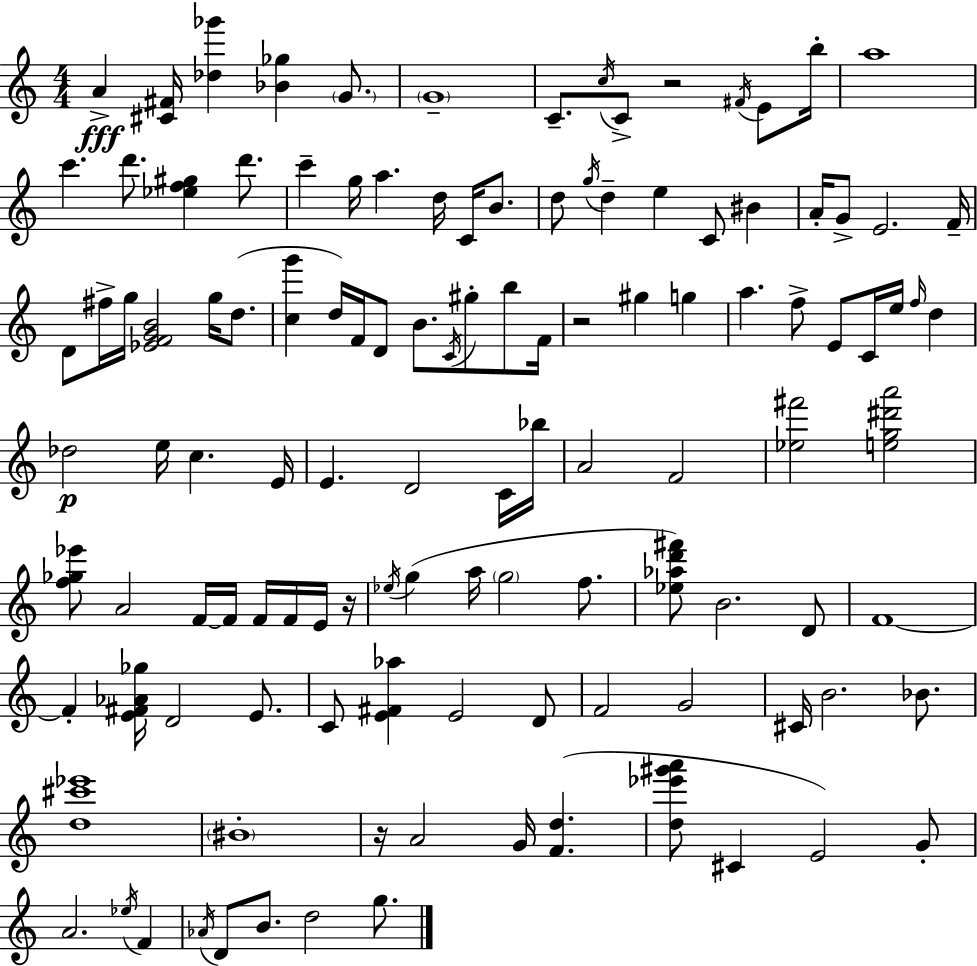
X:1
T:
M:4/4
L:1/8
K:C
!fff!!accent!A2 [^C^F]/2 [_d_g']2 [_B_g]2 =G3/2 | !tenuto!G8 | !tenuto!C3/2 {/c/2} !accent!C z4 {/^F/2} E .b/2 | a8 |
c'3 d'3/2 [_ef^g]2 d'3/2 | !tenuto!c'2 g/2 a3 d/2 C/2 B3/2 | d {/g/2} !tenuto!d2 e2 C ^B2 | .A/2 !accent!G E6 !tenuto!F/2 |
D !accent!^f/2 g/2 [_E=FGB]4 g/2 (d3/2 | [cg']2 d/2) F/2 D B3/2 {/C/2} .^g b F/2 | z4 ^g2 =g2 | a3 !accent!f E C/2 e/2 {f/2} d2 |
!p!_d4 e/2 c3 E/2 | E3 D4 C/2 _b/2 | A4 F4 | [_e^f']4 [=eg^d'a']4 |
[f_g_e'] A4 F/2- F/2 F/2 F/2 =E/2 z/2 | {/_e/2} (g2 a/2 g4 f3/2 | [_e_ad'^f']) B6 D | F8- |
.F2 [E^F_A_g]/2 D4 E3/2 | C [E^F_a]2 E4 D | F4 G4 | ^C/2 B6 _B3/2 |
[d^c'_e']8 | .^B8 | z/2 A4 G/2 ([Fd]3 | [d_e'^g'a'] ^C2 =E4) .=G |
A6 {/_e/2} F2 | {/_A/2} D B3/2 d4 g3/2 |]